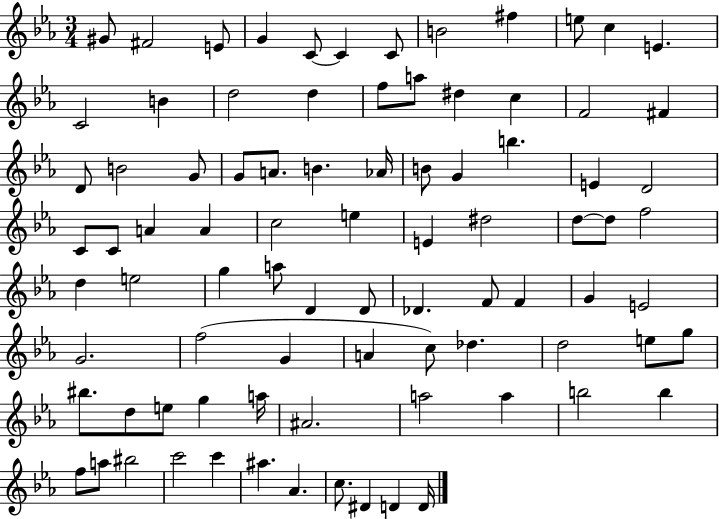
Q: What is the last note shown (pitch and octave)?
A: D4